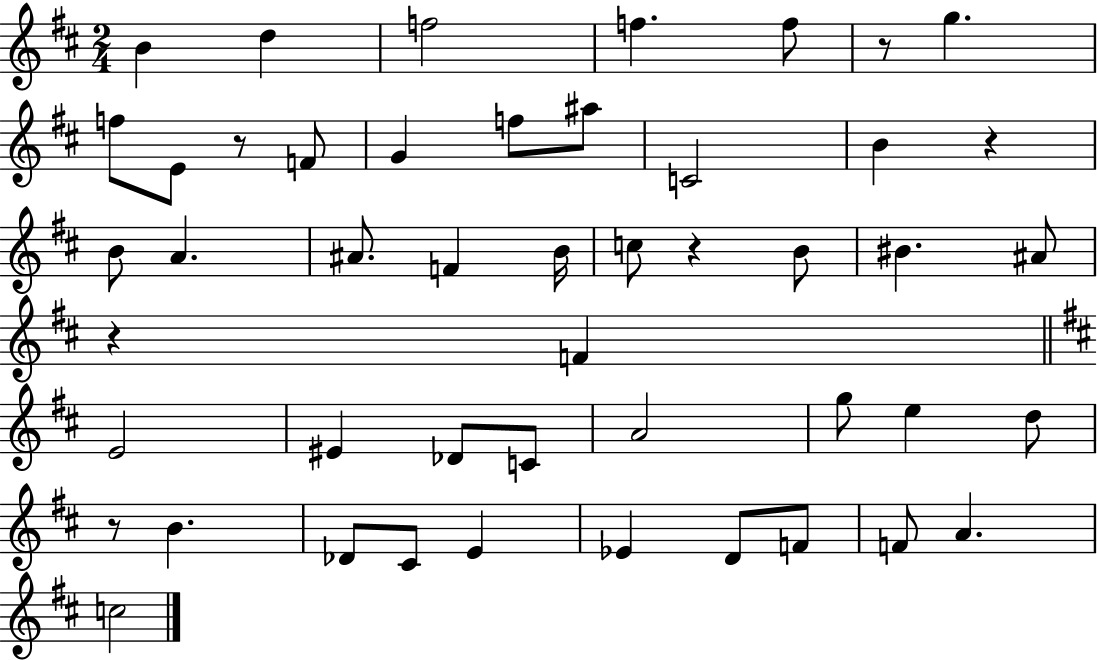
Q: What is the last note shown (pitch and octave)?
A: C5